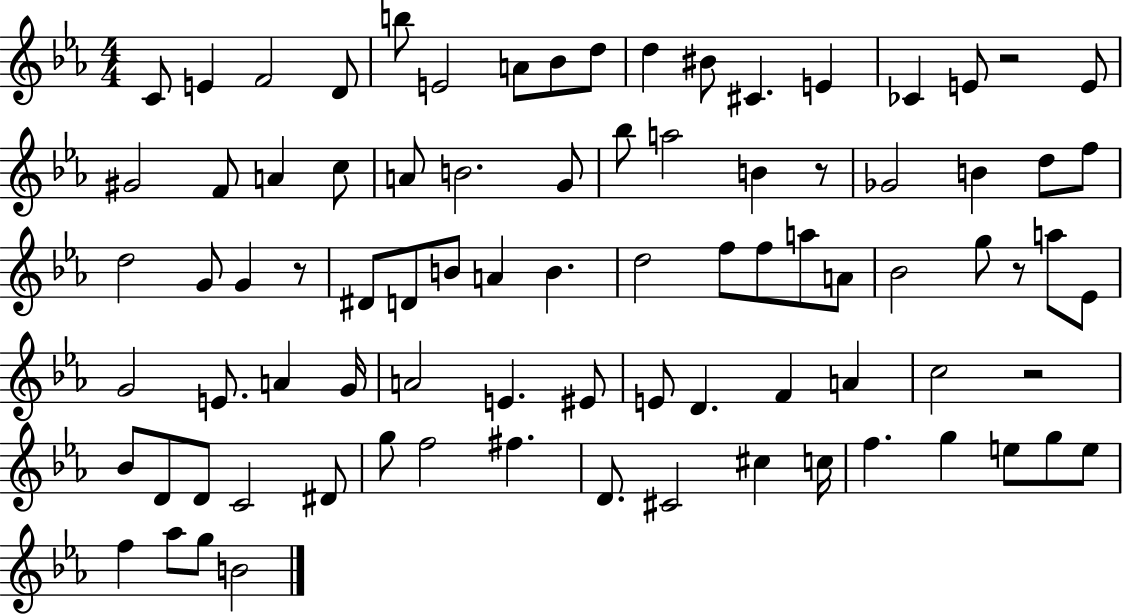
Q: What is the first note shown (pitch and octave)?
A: C4